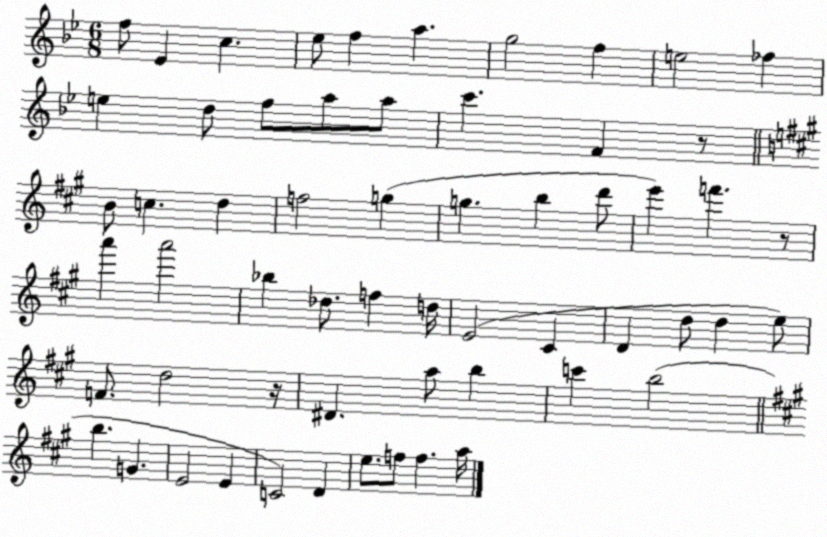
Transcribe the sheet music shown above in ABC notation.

X:1
T:
M:6/8
L:1/8
K:Bb
f E2 c3 | e f2 a3 | g4 f2 | =e4 _f2 |
=e2 d f a a | c'3 F2 z ||
K:A
B =c3 d2 | =f4 (=g2 | =g3 b2 d' | e'2) =f'3 z |
a'2 a'4 | _b2 _d3/2 =f2 =d/2 | (E4 C2 | D2 d d2 e) |
=F3/2 d4 z/2 | ^D3 a b2 | =c'2 (b4 ||
K:A
b3 =G3 | E4 E2 | =C4) D2 | e3/2 =f =f3 a/2 |]